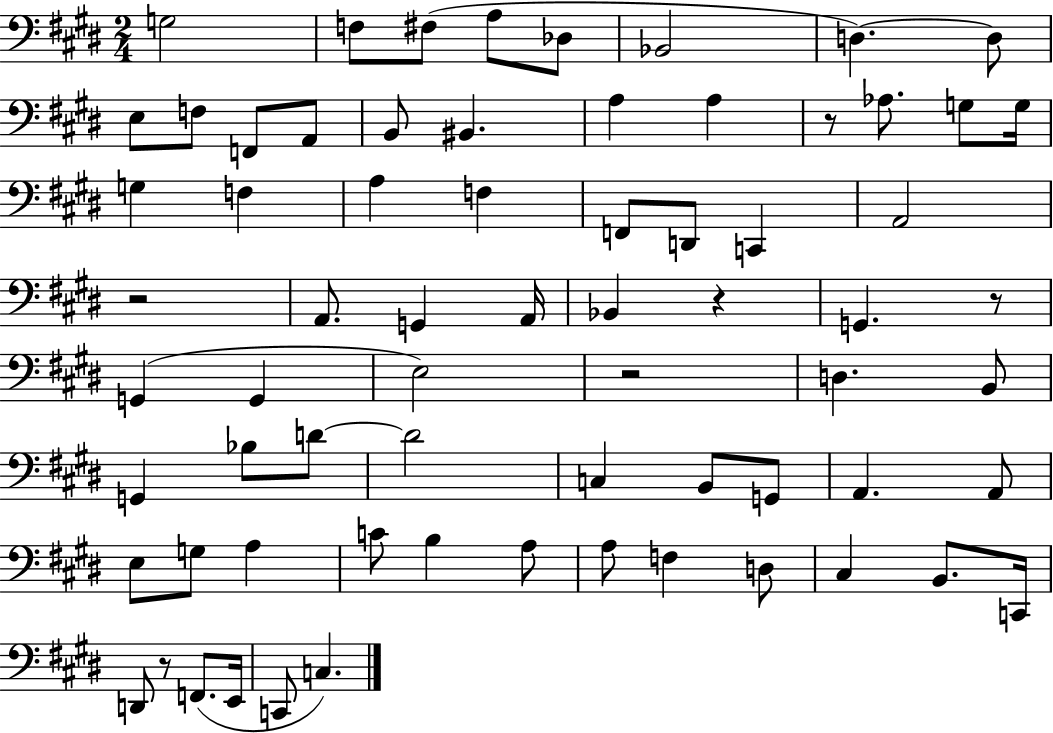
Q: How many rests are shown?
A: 6